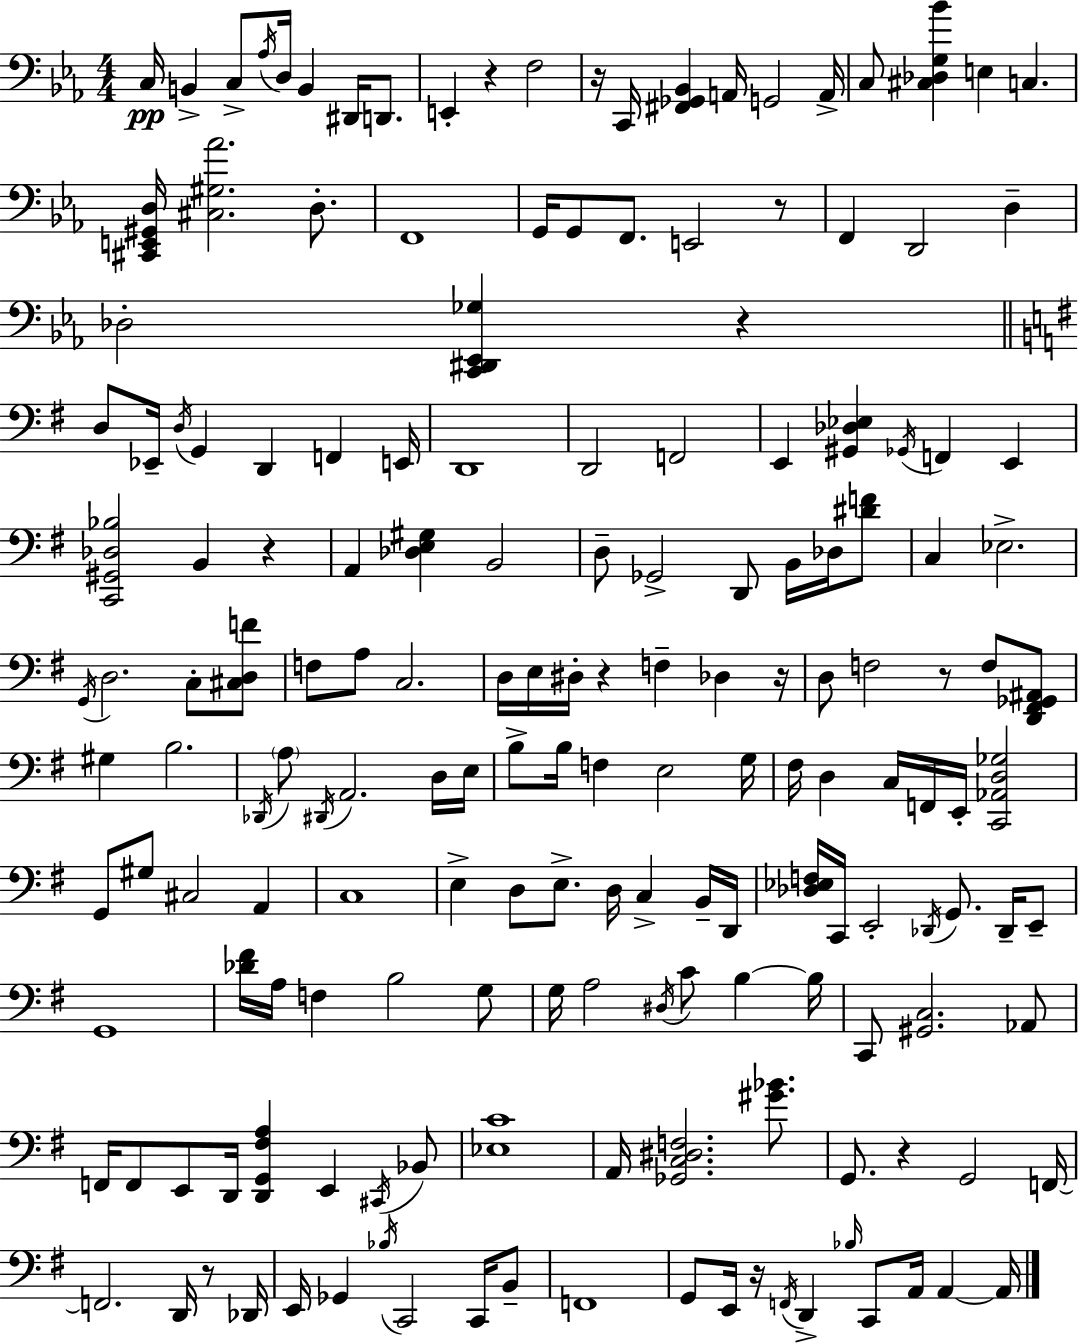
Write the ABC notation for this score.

X:1
T:
M:4/4
L:1/8
K:Eb clef=bass
!pp!C,/2 !accent!=B,,2 !accent!C, {/A,/2} D,/2 =B,,2 ^D,,/2 =D,,3/2 | .=E,,2 z2 F,4 | z/2 C,,/2 [^F,,_G,,B,,]2 =A,,/2 =G,,4 !accent!=A,,/2 | C, [^C,_D,G,B]2 =E,2 =C,3 |
[^C,,=E,,^G,,D,]/2 [^C,^G,A]6 .D,3/2 | F,,8 | G,,/2 G,, F,,3/2 =E,,4 z | F,,2 D,,4 !tenuto!D,2 |
._D,4 [C,,^D,,E,,_G,]2 z2 ||
K:Em clef=bass
D, !tenuto!_E,,/2 {/D,/2} G,,2 D,,2 =F,,2 =E,,/2 | D,,8 | D,,4 =F,,4 | E,,2 [^G,,_D,_E,]2 {/_G,,/2} =F,,2 =E,,2 |
[C,,^G,,_D,_B,]4 =B,,2 z2 | A,,2 [_D,E,^G,]2 B,,4 | !tenuto!D, !accent!_G,,4 D,, B,,/2 _D,/2 [^D=F] | C,2 !accent!_E,6 |
{/G,,/2} D,6 .C, [^C,D,=F] | =F, A, C,6 | D,/2 E,/2 .^D,/2 z2 !tenuto!=F,2 _D,2 z/2 | D, =F,4 z =F, [D,,^F,,_G,,^A,,] |
^G,2 B,6 | {/_D,,/2} A, {/^D,,/2} A,,6 =D,/2 E,/2 | !accent!B, B,/2 =F,2 E,4 G,/2 | F,/2 D,2 C,/2 =F,,/2 .E,,/2 [C,,_A,,D,_G,]4 |
G,, ^G, ^C,4 A,,2 | C,8 | !accent!E,2 D, !accent!E,3/2 D,/2 !accent!C,2 !tenuto!B,,/2 D,,/2 | [_D,_E,=F,]/2 C,,/2 .=E,,4 {/_D,,/2} G,,3/2 !tenuto!_D,,/2 !tenuto!=E,, |
G,,8 | [_DF]/2 A,/2 =F,2 B,4 G, | G,/2 A,4 {/^D,/2} C B,2- B,/2 | C,, [^G,,C,]6 _A,, |
=F,,/2 =F,, E,, D,,/2 [D,,G,,^F,A,]2 E,,2 {/^C,,/2} _B,, | [_E,C]8 | A,,/2 [_G,,C,^D,=F,]6 [^G_B]3/2 | G,,3/2 z2 G,,4 =F,,/2- |
=F,,6 D,,/2 z _D,,/2 | E,,/2 _G,,2 {/_B,/2} C,,4 C,,/2 !tenuto!=B,, | =F,,8 | G,, E,,/2 z/2 {/=F,,/2} !accent!D,,2 {_B,/2} C,, A,,/2 A,,2- A,,/2 |]